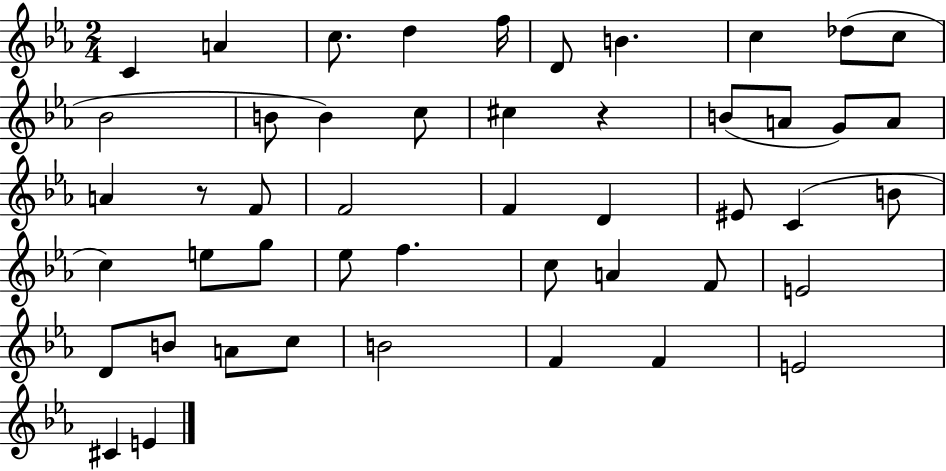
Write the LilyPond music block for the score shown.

{
  \clef treble
  \numericTimeSignature
  \time 2/4
  \key ees \major
  c'4 a'4 | c''8. d''4 f''16 | d'8 b'4. | c''4 des''8( c''8 | \break bes'2 | b'8 b'4) c''8 | cis''4 r4 | b'8( a'8 g'8) a'8 | \break a'4 r8 f'8 | f'2 | f'4 d'4 | eis'8 c'4( b'8 | \break c''4) e''8 g''8 | ees''8 f''4. | c''8 a'4 f'8 | e'2 | \break d'8 b'8 a'8 c''8 | b'2 | f'4 f'4 | e'2 | \break cis'4 e'4 | \bar "|."
}